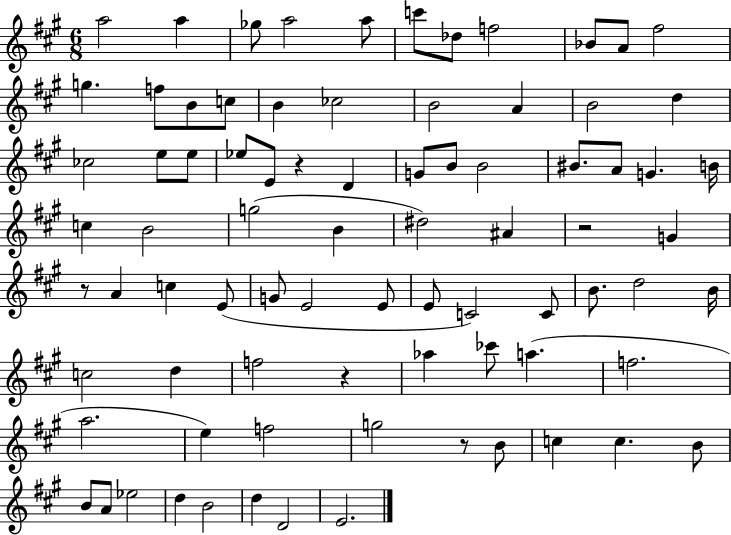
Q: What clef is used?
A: treble